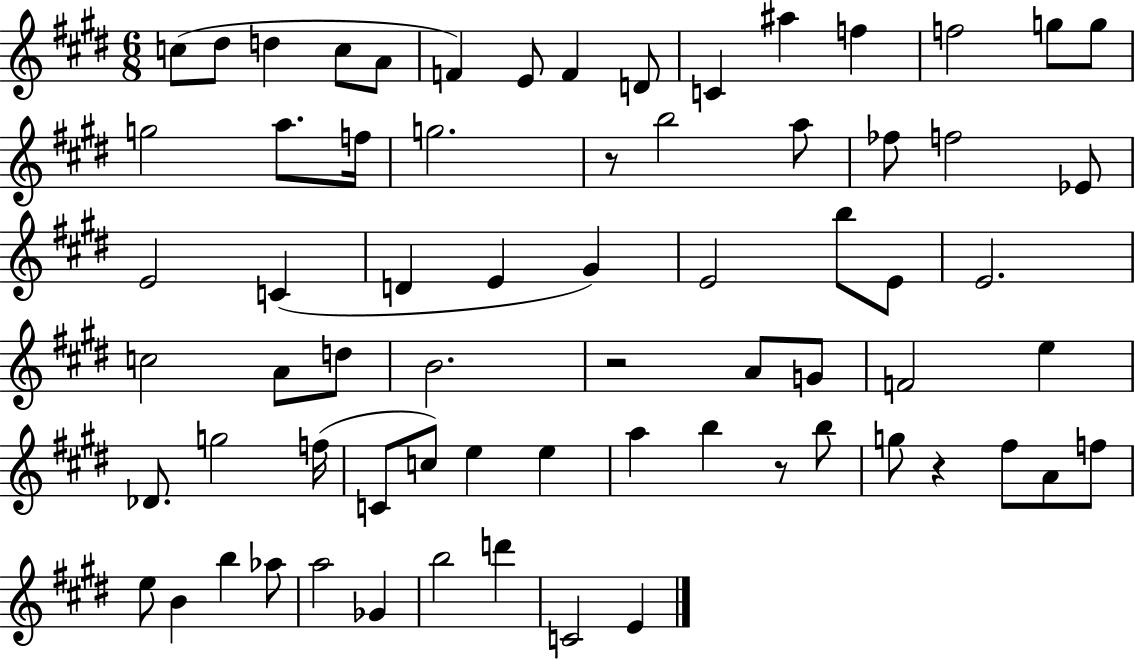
C5/e D#5/e D5/q C5/e A4/e F4/q E4/e F4/q D4/e C4/q A#5/q F5/q F5/h G5/e G5/e G5/h A5/e. F5/s G5/h. R/e B5/h A5/e Fb5/e F5/h Eb4/e E4/h C4/q D4/q E4/q G#4/q E4/h B5/e E4/e E4/h. C5/h A4/e D5/e B4/h. R/h A4/e G4/e F4/h E5/q Db4/e. G5/h F5/s C4/e C5/e E5/q E5/q A5/q B5/q R/e B5/e G5/e R/q F#5/e A4/e F5/e E5/e B4/q B5/q Ab5/e A5/h Gb4/q B5/h D6/q C4/h E4/q